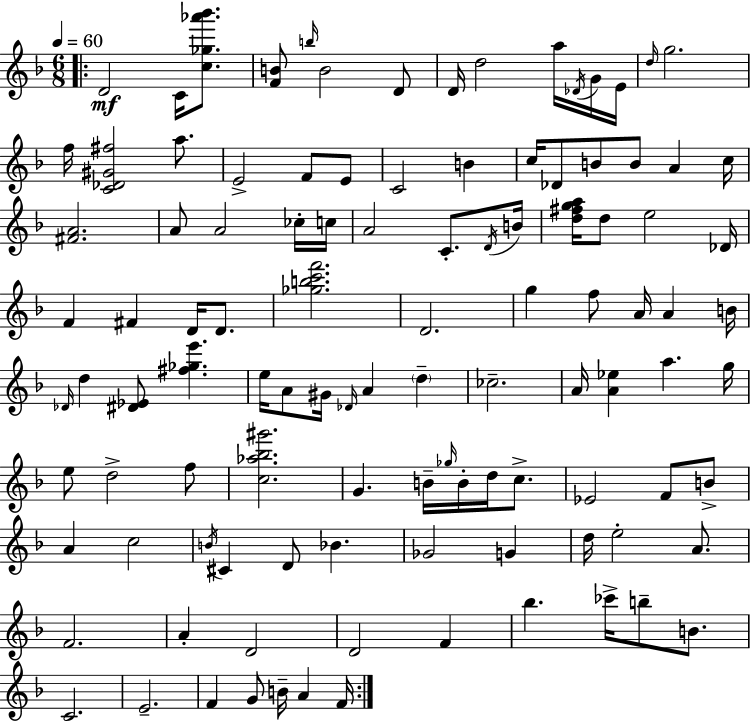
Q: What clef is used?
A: treble